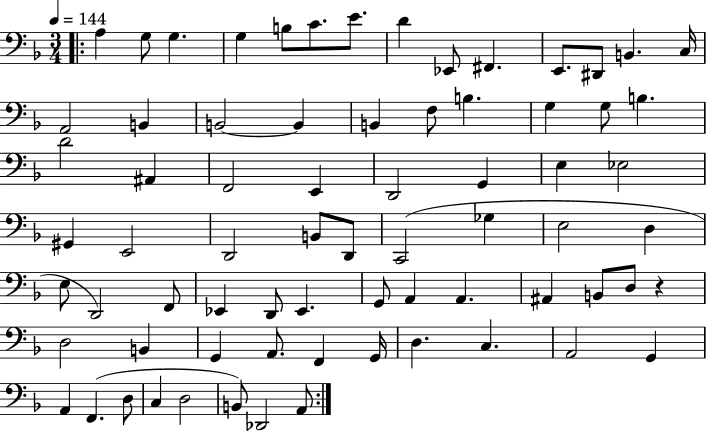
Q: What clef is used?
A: bass